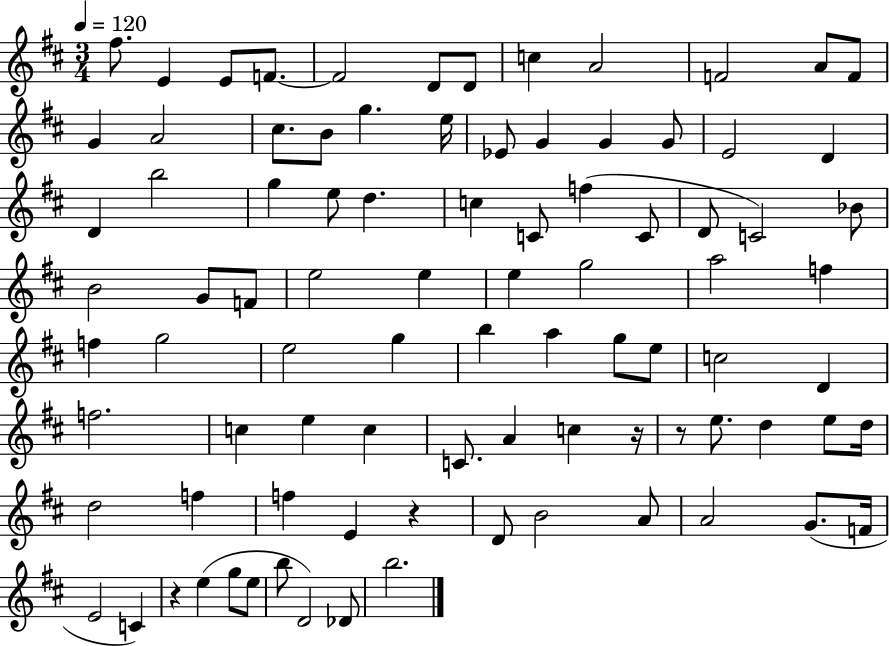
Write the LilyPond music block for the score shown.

{
  \clef treble
  \numericTimeSignature
  \time 3/4
  \key d \major
  \tempo 4 = 120
  fis''8. e'4 e'8 f'8.~ | f'2 d'8 d'8 | c''4 a'2 | f'2 a'8 f'8 | \break g'4 a'2 | cis''8. b'8 g''4. e''16 | ees'8 g'4 g'4 g'8 | e'2 d'4 | \break d'4 b''2 | g''4 e''8 d''4. | c''4 c'8 f''4( c'8 | d'8 c'2) bes'8 | \break b'2 g'8 f'8 | e''2 e''4 | e''4 g''2 | a''2 f''4 | \break f''4 g''2 | e''2 g''4 | b''4 a''4 g''8 e''8 | c''2 d'4 | \break f''2. | c''4 e''4 c''4 | c'8. a'4 c''4 r16 | r8 e''8. d''4 e''8 d''16 | \break d''2 f''4 | f''4 e'4 r4 | d'8 b'2 a'8 | a'2 g'8.( f'16 | \break e'2 c'4) | r4 e''4( g''8 e''8 | b''8 d'2) des'8 | b''2. | \break \bar "|."
}